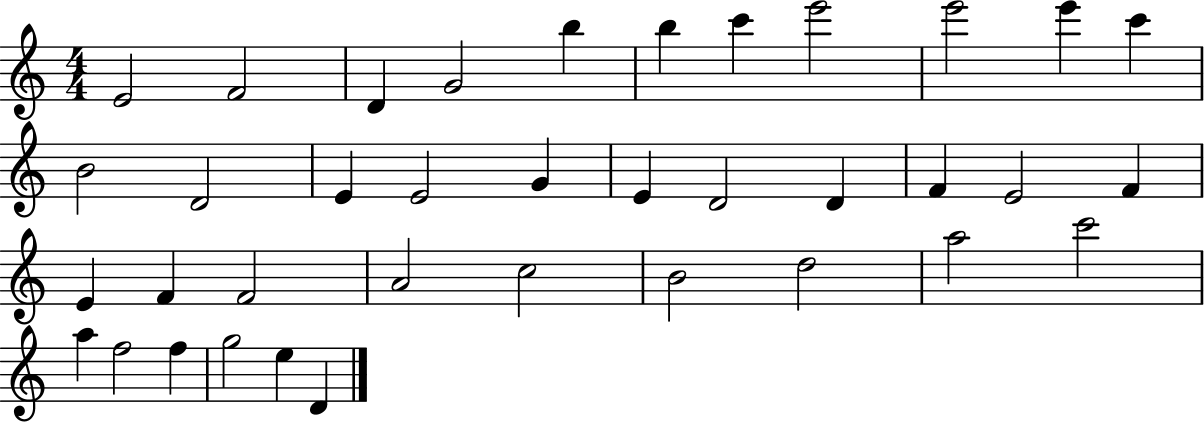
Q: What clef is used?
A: treble